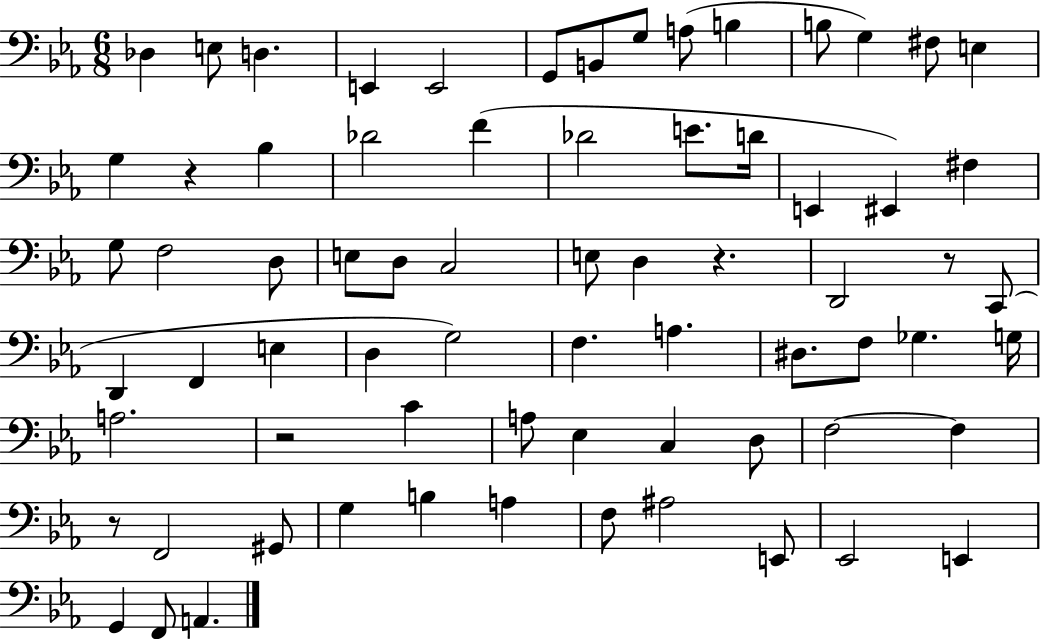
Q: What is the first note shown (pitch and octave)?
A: Db3